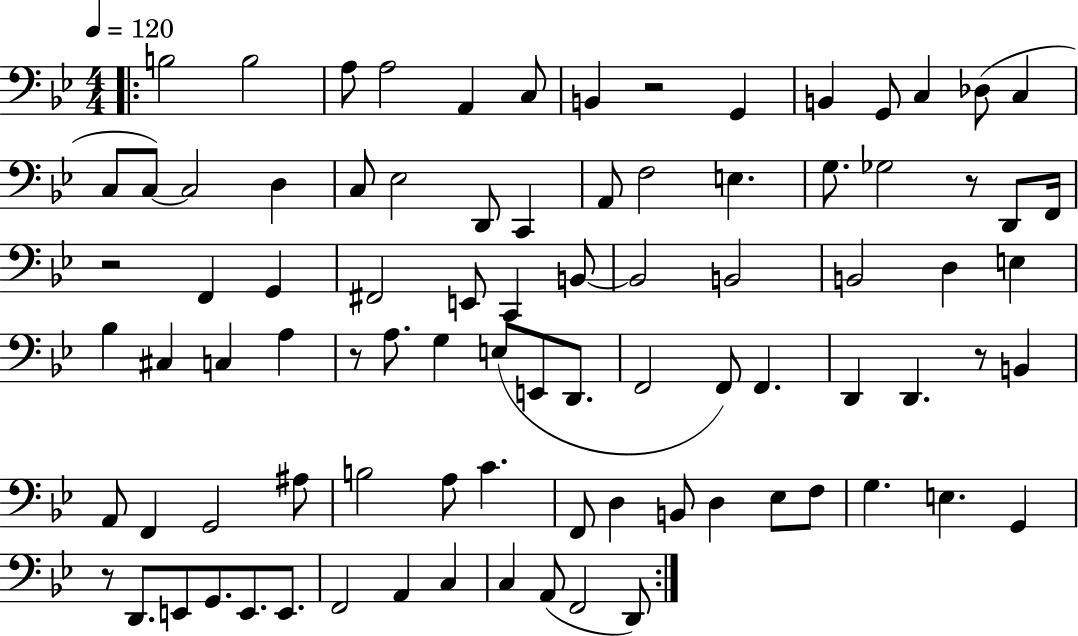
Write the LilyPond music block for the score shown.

{
  \clef bass
  \numericTimeSignature
  \time 4/4
  \key bes \major
  \tempo 4 = 120
  \repeat volta 2 { \bar ".|:" b2 b2 | a8 a2 a,4 c8 | b,4 r2 g,4 | b,4 g,8 c4 des8( c4 | \break c8 c8~) c2 d4 | c8 ees2 d,8 c,4 | a,8 f2 e4. | g8. ges2 r8 d,8 f,16 | \break r2 f,4 g,4 | fis,2 e,8 c,4 b,8~ | b,2 b,2 | b,2 d4 e4 | \break bes4 cis4 c4 a4 | r8 a8. g4 e8( e,8 d,8. | f,2 f,8) f,4. | d,4 d,4. r8 b,4 | \break a,8 f,4 g,2 ais8 | b2 a8 c'4. | f,8 d4 b,8 d4 ees8 f8 | g4. e4. g,4 | \break r8 d,8. e,8 g,8. e,8. e,8. | f,2 a,4 c4 | c4 a,8( f,2 d,8) | }
}